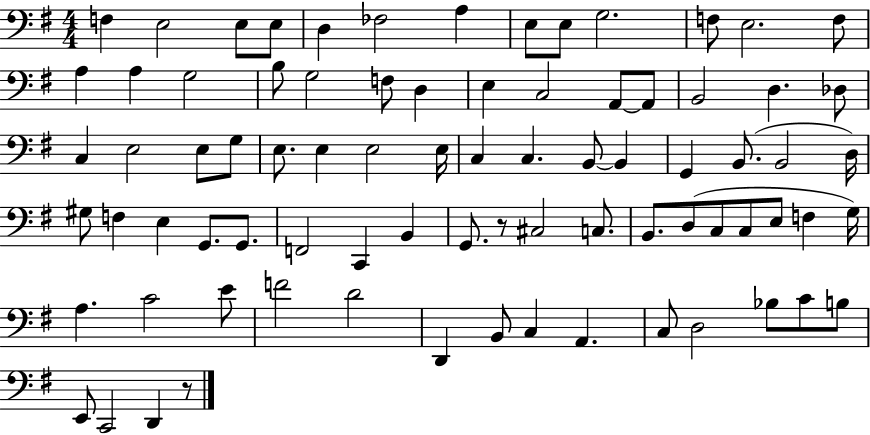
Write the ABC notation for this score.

X:1
T:
M:4/4
L:1/8
K:G clef=bass
=F,2 E,4 E, E, | D,2 _F,4 A,2 | E, E, G,6 | =F, E,6 =F, |
A,2 A,2 G,4 | B, G,4 =F, D,2 | E,2 C,4 A,,- A,, | B,,4 D,3 _D, |
C,2 E,4 E, G, | E,3/2 E,2 E,4 E,/2 | C,2 C,3 B,,- B,,2 | G,,2 (B,,3/2 B,,4 D,/2) |
^G, =F,2 E,2 =G,,3/2 =G,,3/2 | =F,,4 C,,2 B,,2 | G,,3/2 z ^C,4 =C,3/2 | B,,3/2 (D, C, C, E, =F,2 G,/2) |
A,3 C4 E | =F4 D4 | D,,2 B,, C,2 A,,3 | C, D,4 _B, C =B, |
E,, C,,4 D,,2 z |]